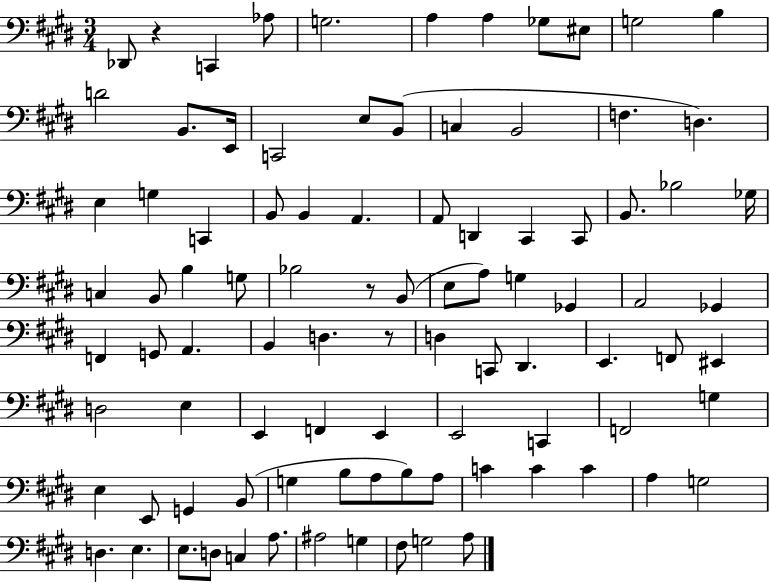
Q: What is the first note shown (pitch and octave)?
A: Db2